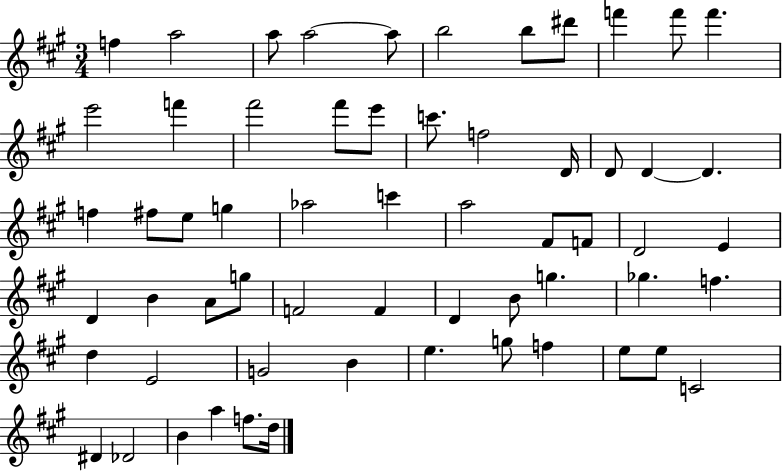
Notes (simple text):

F5/q A5/h A5/e A5/h A5/e B5/h B5/e D#6/e F6/q F6/e F6/q. E6/h F6/q F#6/h F#6/e E6/e C6/e. F5/h D4/s D4/e D4/q D4/q. F5/q F#5/e E5/e G5/q Ab5/h C6/q A5/h F#4/e F4/e D4/h E4/q D4/q B4/q A4/e G5/e F4/h F4/q D4/q B4/e G5/q. Gb5/q. F5/q. D5/q E4/h G4/h B4/q E5/q. G5/e F5/q E5/e E5/e C4/h D#4/q Db4/h B4/q A5/q F5/e. D5/s